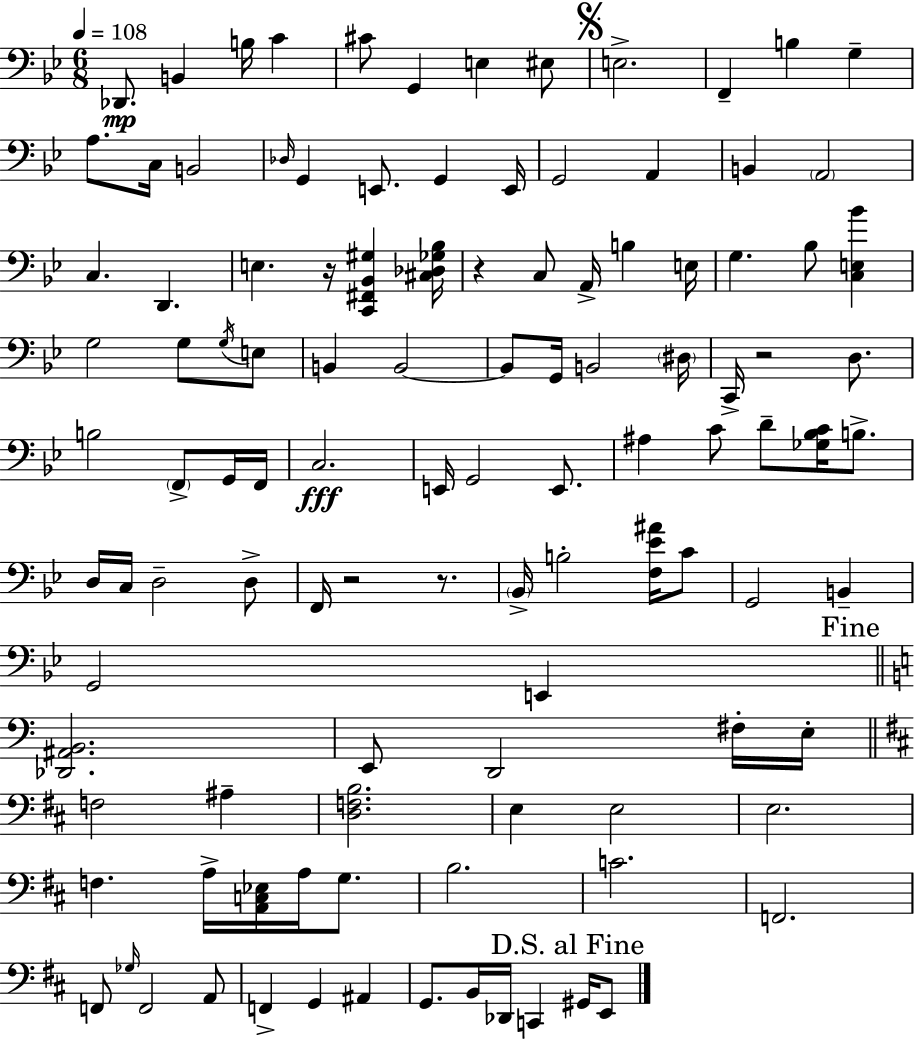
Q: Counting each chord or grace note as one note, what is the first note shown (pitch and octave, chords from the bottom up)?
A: Db2